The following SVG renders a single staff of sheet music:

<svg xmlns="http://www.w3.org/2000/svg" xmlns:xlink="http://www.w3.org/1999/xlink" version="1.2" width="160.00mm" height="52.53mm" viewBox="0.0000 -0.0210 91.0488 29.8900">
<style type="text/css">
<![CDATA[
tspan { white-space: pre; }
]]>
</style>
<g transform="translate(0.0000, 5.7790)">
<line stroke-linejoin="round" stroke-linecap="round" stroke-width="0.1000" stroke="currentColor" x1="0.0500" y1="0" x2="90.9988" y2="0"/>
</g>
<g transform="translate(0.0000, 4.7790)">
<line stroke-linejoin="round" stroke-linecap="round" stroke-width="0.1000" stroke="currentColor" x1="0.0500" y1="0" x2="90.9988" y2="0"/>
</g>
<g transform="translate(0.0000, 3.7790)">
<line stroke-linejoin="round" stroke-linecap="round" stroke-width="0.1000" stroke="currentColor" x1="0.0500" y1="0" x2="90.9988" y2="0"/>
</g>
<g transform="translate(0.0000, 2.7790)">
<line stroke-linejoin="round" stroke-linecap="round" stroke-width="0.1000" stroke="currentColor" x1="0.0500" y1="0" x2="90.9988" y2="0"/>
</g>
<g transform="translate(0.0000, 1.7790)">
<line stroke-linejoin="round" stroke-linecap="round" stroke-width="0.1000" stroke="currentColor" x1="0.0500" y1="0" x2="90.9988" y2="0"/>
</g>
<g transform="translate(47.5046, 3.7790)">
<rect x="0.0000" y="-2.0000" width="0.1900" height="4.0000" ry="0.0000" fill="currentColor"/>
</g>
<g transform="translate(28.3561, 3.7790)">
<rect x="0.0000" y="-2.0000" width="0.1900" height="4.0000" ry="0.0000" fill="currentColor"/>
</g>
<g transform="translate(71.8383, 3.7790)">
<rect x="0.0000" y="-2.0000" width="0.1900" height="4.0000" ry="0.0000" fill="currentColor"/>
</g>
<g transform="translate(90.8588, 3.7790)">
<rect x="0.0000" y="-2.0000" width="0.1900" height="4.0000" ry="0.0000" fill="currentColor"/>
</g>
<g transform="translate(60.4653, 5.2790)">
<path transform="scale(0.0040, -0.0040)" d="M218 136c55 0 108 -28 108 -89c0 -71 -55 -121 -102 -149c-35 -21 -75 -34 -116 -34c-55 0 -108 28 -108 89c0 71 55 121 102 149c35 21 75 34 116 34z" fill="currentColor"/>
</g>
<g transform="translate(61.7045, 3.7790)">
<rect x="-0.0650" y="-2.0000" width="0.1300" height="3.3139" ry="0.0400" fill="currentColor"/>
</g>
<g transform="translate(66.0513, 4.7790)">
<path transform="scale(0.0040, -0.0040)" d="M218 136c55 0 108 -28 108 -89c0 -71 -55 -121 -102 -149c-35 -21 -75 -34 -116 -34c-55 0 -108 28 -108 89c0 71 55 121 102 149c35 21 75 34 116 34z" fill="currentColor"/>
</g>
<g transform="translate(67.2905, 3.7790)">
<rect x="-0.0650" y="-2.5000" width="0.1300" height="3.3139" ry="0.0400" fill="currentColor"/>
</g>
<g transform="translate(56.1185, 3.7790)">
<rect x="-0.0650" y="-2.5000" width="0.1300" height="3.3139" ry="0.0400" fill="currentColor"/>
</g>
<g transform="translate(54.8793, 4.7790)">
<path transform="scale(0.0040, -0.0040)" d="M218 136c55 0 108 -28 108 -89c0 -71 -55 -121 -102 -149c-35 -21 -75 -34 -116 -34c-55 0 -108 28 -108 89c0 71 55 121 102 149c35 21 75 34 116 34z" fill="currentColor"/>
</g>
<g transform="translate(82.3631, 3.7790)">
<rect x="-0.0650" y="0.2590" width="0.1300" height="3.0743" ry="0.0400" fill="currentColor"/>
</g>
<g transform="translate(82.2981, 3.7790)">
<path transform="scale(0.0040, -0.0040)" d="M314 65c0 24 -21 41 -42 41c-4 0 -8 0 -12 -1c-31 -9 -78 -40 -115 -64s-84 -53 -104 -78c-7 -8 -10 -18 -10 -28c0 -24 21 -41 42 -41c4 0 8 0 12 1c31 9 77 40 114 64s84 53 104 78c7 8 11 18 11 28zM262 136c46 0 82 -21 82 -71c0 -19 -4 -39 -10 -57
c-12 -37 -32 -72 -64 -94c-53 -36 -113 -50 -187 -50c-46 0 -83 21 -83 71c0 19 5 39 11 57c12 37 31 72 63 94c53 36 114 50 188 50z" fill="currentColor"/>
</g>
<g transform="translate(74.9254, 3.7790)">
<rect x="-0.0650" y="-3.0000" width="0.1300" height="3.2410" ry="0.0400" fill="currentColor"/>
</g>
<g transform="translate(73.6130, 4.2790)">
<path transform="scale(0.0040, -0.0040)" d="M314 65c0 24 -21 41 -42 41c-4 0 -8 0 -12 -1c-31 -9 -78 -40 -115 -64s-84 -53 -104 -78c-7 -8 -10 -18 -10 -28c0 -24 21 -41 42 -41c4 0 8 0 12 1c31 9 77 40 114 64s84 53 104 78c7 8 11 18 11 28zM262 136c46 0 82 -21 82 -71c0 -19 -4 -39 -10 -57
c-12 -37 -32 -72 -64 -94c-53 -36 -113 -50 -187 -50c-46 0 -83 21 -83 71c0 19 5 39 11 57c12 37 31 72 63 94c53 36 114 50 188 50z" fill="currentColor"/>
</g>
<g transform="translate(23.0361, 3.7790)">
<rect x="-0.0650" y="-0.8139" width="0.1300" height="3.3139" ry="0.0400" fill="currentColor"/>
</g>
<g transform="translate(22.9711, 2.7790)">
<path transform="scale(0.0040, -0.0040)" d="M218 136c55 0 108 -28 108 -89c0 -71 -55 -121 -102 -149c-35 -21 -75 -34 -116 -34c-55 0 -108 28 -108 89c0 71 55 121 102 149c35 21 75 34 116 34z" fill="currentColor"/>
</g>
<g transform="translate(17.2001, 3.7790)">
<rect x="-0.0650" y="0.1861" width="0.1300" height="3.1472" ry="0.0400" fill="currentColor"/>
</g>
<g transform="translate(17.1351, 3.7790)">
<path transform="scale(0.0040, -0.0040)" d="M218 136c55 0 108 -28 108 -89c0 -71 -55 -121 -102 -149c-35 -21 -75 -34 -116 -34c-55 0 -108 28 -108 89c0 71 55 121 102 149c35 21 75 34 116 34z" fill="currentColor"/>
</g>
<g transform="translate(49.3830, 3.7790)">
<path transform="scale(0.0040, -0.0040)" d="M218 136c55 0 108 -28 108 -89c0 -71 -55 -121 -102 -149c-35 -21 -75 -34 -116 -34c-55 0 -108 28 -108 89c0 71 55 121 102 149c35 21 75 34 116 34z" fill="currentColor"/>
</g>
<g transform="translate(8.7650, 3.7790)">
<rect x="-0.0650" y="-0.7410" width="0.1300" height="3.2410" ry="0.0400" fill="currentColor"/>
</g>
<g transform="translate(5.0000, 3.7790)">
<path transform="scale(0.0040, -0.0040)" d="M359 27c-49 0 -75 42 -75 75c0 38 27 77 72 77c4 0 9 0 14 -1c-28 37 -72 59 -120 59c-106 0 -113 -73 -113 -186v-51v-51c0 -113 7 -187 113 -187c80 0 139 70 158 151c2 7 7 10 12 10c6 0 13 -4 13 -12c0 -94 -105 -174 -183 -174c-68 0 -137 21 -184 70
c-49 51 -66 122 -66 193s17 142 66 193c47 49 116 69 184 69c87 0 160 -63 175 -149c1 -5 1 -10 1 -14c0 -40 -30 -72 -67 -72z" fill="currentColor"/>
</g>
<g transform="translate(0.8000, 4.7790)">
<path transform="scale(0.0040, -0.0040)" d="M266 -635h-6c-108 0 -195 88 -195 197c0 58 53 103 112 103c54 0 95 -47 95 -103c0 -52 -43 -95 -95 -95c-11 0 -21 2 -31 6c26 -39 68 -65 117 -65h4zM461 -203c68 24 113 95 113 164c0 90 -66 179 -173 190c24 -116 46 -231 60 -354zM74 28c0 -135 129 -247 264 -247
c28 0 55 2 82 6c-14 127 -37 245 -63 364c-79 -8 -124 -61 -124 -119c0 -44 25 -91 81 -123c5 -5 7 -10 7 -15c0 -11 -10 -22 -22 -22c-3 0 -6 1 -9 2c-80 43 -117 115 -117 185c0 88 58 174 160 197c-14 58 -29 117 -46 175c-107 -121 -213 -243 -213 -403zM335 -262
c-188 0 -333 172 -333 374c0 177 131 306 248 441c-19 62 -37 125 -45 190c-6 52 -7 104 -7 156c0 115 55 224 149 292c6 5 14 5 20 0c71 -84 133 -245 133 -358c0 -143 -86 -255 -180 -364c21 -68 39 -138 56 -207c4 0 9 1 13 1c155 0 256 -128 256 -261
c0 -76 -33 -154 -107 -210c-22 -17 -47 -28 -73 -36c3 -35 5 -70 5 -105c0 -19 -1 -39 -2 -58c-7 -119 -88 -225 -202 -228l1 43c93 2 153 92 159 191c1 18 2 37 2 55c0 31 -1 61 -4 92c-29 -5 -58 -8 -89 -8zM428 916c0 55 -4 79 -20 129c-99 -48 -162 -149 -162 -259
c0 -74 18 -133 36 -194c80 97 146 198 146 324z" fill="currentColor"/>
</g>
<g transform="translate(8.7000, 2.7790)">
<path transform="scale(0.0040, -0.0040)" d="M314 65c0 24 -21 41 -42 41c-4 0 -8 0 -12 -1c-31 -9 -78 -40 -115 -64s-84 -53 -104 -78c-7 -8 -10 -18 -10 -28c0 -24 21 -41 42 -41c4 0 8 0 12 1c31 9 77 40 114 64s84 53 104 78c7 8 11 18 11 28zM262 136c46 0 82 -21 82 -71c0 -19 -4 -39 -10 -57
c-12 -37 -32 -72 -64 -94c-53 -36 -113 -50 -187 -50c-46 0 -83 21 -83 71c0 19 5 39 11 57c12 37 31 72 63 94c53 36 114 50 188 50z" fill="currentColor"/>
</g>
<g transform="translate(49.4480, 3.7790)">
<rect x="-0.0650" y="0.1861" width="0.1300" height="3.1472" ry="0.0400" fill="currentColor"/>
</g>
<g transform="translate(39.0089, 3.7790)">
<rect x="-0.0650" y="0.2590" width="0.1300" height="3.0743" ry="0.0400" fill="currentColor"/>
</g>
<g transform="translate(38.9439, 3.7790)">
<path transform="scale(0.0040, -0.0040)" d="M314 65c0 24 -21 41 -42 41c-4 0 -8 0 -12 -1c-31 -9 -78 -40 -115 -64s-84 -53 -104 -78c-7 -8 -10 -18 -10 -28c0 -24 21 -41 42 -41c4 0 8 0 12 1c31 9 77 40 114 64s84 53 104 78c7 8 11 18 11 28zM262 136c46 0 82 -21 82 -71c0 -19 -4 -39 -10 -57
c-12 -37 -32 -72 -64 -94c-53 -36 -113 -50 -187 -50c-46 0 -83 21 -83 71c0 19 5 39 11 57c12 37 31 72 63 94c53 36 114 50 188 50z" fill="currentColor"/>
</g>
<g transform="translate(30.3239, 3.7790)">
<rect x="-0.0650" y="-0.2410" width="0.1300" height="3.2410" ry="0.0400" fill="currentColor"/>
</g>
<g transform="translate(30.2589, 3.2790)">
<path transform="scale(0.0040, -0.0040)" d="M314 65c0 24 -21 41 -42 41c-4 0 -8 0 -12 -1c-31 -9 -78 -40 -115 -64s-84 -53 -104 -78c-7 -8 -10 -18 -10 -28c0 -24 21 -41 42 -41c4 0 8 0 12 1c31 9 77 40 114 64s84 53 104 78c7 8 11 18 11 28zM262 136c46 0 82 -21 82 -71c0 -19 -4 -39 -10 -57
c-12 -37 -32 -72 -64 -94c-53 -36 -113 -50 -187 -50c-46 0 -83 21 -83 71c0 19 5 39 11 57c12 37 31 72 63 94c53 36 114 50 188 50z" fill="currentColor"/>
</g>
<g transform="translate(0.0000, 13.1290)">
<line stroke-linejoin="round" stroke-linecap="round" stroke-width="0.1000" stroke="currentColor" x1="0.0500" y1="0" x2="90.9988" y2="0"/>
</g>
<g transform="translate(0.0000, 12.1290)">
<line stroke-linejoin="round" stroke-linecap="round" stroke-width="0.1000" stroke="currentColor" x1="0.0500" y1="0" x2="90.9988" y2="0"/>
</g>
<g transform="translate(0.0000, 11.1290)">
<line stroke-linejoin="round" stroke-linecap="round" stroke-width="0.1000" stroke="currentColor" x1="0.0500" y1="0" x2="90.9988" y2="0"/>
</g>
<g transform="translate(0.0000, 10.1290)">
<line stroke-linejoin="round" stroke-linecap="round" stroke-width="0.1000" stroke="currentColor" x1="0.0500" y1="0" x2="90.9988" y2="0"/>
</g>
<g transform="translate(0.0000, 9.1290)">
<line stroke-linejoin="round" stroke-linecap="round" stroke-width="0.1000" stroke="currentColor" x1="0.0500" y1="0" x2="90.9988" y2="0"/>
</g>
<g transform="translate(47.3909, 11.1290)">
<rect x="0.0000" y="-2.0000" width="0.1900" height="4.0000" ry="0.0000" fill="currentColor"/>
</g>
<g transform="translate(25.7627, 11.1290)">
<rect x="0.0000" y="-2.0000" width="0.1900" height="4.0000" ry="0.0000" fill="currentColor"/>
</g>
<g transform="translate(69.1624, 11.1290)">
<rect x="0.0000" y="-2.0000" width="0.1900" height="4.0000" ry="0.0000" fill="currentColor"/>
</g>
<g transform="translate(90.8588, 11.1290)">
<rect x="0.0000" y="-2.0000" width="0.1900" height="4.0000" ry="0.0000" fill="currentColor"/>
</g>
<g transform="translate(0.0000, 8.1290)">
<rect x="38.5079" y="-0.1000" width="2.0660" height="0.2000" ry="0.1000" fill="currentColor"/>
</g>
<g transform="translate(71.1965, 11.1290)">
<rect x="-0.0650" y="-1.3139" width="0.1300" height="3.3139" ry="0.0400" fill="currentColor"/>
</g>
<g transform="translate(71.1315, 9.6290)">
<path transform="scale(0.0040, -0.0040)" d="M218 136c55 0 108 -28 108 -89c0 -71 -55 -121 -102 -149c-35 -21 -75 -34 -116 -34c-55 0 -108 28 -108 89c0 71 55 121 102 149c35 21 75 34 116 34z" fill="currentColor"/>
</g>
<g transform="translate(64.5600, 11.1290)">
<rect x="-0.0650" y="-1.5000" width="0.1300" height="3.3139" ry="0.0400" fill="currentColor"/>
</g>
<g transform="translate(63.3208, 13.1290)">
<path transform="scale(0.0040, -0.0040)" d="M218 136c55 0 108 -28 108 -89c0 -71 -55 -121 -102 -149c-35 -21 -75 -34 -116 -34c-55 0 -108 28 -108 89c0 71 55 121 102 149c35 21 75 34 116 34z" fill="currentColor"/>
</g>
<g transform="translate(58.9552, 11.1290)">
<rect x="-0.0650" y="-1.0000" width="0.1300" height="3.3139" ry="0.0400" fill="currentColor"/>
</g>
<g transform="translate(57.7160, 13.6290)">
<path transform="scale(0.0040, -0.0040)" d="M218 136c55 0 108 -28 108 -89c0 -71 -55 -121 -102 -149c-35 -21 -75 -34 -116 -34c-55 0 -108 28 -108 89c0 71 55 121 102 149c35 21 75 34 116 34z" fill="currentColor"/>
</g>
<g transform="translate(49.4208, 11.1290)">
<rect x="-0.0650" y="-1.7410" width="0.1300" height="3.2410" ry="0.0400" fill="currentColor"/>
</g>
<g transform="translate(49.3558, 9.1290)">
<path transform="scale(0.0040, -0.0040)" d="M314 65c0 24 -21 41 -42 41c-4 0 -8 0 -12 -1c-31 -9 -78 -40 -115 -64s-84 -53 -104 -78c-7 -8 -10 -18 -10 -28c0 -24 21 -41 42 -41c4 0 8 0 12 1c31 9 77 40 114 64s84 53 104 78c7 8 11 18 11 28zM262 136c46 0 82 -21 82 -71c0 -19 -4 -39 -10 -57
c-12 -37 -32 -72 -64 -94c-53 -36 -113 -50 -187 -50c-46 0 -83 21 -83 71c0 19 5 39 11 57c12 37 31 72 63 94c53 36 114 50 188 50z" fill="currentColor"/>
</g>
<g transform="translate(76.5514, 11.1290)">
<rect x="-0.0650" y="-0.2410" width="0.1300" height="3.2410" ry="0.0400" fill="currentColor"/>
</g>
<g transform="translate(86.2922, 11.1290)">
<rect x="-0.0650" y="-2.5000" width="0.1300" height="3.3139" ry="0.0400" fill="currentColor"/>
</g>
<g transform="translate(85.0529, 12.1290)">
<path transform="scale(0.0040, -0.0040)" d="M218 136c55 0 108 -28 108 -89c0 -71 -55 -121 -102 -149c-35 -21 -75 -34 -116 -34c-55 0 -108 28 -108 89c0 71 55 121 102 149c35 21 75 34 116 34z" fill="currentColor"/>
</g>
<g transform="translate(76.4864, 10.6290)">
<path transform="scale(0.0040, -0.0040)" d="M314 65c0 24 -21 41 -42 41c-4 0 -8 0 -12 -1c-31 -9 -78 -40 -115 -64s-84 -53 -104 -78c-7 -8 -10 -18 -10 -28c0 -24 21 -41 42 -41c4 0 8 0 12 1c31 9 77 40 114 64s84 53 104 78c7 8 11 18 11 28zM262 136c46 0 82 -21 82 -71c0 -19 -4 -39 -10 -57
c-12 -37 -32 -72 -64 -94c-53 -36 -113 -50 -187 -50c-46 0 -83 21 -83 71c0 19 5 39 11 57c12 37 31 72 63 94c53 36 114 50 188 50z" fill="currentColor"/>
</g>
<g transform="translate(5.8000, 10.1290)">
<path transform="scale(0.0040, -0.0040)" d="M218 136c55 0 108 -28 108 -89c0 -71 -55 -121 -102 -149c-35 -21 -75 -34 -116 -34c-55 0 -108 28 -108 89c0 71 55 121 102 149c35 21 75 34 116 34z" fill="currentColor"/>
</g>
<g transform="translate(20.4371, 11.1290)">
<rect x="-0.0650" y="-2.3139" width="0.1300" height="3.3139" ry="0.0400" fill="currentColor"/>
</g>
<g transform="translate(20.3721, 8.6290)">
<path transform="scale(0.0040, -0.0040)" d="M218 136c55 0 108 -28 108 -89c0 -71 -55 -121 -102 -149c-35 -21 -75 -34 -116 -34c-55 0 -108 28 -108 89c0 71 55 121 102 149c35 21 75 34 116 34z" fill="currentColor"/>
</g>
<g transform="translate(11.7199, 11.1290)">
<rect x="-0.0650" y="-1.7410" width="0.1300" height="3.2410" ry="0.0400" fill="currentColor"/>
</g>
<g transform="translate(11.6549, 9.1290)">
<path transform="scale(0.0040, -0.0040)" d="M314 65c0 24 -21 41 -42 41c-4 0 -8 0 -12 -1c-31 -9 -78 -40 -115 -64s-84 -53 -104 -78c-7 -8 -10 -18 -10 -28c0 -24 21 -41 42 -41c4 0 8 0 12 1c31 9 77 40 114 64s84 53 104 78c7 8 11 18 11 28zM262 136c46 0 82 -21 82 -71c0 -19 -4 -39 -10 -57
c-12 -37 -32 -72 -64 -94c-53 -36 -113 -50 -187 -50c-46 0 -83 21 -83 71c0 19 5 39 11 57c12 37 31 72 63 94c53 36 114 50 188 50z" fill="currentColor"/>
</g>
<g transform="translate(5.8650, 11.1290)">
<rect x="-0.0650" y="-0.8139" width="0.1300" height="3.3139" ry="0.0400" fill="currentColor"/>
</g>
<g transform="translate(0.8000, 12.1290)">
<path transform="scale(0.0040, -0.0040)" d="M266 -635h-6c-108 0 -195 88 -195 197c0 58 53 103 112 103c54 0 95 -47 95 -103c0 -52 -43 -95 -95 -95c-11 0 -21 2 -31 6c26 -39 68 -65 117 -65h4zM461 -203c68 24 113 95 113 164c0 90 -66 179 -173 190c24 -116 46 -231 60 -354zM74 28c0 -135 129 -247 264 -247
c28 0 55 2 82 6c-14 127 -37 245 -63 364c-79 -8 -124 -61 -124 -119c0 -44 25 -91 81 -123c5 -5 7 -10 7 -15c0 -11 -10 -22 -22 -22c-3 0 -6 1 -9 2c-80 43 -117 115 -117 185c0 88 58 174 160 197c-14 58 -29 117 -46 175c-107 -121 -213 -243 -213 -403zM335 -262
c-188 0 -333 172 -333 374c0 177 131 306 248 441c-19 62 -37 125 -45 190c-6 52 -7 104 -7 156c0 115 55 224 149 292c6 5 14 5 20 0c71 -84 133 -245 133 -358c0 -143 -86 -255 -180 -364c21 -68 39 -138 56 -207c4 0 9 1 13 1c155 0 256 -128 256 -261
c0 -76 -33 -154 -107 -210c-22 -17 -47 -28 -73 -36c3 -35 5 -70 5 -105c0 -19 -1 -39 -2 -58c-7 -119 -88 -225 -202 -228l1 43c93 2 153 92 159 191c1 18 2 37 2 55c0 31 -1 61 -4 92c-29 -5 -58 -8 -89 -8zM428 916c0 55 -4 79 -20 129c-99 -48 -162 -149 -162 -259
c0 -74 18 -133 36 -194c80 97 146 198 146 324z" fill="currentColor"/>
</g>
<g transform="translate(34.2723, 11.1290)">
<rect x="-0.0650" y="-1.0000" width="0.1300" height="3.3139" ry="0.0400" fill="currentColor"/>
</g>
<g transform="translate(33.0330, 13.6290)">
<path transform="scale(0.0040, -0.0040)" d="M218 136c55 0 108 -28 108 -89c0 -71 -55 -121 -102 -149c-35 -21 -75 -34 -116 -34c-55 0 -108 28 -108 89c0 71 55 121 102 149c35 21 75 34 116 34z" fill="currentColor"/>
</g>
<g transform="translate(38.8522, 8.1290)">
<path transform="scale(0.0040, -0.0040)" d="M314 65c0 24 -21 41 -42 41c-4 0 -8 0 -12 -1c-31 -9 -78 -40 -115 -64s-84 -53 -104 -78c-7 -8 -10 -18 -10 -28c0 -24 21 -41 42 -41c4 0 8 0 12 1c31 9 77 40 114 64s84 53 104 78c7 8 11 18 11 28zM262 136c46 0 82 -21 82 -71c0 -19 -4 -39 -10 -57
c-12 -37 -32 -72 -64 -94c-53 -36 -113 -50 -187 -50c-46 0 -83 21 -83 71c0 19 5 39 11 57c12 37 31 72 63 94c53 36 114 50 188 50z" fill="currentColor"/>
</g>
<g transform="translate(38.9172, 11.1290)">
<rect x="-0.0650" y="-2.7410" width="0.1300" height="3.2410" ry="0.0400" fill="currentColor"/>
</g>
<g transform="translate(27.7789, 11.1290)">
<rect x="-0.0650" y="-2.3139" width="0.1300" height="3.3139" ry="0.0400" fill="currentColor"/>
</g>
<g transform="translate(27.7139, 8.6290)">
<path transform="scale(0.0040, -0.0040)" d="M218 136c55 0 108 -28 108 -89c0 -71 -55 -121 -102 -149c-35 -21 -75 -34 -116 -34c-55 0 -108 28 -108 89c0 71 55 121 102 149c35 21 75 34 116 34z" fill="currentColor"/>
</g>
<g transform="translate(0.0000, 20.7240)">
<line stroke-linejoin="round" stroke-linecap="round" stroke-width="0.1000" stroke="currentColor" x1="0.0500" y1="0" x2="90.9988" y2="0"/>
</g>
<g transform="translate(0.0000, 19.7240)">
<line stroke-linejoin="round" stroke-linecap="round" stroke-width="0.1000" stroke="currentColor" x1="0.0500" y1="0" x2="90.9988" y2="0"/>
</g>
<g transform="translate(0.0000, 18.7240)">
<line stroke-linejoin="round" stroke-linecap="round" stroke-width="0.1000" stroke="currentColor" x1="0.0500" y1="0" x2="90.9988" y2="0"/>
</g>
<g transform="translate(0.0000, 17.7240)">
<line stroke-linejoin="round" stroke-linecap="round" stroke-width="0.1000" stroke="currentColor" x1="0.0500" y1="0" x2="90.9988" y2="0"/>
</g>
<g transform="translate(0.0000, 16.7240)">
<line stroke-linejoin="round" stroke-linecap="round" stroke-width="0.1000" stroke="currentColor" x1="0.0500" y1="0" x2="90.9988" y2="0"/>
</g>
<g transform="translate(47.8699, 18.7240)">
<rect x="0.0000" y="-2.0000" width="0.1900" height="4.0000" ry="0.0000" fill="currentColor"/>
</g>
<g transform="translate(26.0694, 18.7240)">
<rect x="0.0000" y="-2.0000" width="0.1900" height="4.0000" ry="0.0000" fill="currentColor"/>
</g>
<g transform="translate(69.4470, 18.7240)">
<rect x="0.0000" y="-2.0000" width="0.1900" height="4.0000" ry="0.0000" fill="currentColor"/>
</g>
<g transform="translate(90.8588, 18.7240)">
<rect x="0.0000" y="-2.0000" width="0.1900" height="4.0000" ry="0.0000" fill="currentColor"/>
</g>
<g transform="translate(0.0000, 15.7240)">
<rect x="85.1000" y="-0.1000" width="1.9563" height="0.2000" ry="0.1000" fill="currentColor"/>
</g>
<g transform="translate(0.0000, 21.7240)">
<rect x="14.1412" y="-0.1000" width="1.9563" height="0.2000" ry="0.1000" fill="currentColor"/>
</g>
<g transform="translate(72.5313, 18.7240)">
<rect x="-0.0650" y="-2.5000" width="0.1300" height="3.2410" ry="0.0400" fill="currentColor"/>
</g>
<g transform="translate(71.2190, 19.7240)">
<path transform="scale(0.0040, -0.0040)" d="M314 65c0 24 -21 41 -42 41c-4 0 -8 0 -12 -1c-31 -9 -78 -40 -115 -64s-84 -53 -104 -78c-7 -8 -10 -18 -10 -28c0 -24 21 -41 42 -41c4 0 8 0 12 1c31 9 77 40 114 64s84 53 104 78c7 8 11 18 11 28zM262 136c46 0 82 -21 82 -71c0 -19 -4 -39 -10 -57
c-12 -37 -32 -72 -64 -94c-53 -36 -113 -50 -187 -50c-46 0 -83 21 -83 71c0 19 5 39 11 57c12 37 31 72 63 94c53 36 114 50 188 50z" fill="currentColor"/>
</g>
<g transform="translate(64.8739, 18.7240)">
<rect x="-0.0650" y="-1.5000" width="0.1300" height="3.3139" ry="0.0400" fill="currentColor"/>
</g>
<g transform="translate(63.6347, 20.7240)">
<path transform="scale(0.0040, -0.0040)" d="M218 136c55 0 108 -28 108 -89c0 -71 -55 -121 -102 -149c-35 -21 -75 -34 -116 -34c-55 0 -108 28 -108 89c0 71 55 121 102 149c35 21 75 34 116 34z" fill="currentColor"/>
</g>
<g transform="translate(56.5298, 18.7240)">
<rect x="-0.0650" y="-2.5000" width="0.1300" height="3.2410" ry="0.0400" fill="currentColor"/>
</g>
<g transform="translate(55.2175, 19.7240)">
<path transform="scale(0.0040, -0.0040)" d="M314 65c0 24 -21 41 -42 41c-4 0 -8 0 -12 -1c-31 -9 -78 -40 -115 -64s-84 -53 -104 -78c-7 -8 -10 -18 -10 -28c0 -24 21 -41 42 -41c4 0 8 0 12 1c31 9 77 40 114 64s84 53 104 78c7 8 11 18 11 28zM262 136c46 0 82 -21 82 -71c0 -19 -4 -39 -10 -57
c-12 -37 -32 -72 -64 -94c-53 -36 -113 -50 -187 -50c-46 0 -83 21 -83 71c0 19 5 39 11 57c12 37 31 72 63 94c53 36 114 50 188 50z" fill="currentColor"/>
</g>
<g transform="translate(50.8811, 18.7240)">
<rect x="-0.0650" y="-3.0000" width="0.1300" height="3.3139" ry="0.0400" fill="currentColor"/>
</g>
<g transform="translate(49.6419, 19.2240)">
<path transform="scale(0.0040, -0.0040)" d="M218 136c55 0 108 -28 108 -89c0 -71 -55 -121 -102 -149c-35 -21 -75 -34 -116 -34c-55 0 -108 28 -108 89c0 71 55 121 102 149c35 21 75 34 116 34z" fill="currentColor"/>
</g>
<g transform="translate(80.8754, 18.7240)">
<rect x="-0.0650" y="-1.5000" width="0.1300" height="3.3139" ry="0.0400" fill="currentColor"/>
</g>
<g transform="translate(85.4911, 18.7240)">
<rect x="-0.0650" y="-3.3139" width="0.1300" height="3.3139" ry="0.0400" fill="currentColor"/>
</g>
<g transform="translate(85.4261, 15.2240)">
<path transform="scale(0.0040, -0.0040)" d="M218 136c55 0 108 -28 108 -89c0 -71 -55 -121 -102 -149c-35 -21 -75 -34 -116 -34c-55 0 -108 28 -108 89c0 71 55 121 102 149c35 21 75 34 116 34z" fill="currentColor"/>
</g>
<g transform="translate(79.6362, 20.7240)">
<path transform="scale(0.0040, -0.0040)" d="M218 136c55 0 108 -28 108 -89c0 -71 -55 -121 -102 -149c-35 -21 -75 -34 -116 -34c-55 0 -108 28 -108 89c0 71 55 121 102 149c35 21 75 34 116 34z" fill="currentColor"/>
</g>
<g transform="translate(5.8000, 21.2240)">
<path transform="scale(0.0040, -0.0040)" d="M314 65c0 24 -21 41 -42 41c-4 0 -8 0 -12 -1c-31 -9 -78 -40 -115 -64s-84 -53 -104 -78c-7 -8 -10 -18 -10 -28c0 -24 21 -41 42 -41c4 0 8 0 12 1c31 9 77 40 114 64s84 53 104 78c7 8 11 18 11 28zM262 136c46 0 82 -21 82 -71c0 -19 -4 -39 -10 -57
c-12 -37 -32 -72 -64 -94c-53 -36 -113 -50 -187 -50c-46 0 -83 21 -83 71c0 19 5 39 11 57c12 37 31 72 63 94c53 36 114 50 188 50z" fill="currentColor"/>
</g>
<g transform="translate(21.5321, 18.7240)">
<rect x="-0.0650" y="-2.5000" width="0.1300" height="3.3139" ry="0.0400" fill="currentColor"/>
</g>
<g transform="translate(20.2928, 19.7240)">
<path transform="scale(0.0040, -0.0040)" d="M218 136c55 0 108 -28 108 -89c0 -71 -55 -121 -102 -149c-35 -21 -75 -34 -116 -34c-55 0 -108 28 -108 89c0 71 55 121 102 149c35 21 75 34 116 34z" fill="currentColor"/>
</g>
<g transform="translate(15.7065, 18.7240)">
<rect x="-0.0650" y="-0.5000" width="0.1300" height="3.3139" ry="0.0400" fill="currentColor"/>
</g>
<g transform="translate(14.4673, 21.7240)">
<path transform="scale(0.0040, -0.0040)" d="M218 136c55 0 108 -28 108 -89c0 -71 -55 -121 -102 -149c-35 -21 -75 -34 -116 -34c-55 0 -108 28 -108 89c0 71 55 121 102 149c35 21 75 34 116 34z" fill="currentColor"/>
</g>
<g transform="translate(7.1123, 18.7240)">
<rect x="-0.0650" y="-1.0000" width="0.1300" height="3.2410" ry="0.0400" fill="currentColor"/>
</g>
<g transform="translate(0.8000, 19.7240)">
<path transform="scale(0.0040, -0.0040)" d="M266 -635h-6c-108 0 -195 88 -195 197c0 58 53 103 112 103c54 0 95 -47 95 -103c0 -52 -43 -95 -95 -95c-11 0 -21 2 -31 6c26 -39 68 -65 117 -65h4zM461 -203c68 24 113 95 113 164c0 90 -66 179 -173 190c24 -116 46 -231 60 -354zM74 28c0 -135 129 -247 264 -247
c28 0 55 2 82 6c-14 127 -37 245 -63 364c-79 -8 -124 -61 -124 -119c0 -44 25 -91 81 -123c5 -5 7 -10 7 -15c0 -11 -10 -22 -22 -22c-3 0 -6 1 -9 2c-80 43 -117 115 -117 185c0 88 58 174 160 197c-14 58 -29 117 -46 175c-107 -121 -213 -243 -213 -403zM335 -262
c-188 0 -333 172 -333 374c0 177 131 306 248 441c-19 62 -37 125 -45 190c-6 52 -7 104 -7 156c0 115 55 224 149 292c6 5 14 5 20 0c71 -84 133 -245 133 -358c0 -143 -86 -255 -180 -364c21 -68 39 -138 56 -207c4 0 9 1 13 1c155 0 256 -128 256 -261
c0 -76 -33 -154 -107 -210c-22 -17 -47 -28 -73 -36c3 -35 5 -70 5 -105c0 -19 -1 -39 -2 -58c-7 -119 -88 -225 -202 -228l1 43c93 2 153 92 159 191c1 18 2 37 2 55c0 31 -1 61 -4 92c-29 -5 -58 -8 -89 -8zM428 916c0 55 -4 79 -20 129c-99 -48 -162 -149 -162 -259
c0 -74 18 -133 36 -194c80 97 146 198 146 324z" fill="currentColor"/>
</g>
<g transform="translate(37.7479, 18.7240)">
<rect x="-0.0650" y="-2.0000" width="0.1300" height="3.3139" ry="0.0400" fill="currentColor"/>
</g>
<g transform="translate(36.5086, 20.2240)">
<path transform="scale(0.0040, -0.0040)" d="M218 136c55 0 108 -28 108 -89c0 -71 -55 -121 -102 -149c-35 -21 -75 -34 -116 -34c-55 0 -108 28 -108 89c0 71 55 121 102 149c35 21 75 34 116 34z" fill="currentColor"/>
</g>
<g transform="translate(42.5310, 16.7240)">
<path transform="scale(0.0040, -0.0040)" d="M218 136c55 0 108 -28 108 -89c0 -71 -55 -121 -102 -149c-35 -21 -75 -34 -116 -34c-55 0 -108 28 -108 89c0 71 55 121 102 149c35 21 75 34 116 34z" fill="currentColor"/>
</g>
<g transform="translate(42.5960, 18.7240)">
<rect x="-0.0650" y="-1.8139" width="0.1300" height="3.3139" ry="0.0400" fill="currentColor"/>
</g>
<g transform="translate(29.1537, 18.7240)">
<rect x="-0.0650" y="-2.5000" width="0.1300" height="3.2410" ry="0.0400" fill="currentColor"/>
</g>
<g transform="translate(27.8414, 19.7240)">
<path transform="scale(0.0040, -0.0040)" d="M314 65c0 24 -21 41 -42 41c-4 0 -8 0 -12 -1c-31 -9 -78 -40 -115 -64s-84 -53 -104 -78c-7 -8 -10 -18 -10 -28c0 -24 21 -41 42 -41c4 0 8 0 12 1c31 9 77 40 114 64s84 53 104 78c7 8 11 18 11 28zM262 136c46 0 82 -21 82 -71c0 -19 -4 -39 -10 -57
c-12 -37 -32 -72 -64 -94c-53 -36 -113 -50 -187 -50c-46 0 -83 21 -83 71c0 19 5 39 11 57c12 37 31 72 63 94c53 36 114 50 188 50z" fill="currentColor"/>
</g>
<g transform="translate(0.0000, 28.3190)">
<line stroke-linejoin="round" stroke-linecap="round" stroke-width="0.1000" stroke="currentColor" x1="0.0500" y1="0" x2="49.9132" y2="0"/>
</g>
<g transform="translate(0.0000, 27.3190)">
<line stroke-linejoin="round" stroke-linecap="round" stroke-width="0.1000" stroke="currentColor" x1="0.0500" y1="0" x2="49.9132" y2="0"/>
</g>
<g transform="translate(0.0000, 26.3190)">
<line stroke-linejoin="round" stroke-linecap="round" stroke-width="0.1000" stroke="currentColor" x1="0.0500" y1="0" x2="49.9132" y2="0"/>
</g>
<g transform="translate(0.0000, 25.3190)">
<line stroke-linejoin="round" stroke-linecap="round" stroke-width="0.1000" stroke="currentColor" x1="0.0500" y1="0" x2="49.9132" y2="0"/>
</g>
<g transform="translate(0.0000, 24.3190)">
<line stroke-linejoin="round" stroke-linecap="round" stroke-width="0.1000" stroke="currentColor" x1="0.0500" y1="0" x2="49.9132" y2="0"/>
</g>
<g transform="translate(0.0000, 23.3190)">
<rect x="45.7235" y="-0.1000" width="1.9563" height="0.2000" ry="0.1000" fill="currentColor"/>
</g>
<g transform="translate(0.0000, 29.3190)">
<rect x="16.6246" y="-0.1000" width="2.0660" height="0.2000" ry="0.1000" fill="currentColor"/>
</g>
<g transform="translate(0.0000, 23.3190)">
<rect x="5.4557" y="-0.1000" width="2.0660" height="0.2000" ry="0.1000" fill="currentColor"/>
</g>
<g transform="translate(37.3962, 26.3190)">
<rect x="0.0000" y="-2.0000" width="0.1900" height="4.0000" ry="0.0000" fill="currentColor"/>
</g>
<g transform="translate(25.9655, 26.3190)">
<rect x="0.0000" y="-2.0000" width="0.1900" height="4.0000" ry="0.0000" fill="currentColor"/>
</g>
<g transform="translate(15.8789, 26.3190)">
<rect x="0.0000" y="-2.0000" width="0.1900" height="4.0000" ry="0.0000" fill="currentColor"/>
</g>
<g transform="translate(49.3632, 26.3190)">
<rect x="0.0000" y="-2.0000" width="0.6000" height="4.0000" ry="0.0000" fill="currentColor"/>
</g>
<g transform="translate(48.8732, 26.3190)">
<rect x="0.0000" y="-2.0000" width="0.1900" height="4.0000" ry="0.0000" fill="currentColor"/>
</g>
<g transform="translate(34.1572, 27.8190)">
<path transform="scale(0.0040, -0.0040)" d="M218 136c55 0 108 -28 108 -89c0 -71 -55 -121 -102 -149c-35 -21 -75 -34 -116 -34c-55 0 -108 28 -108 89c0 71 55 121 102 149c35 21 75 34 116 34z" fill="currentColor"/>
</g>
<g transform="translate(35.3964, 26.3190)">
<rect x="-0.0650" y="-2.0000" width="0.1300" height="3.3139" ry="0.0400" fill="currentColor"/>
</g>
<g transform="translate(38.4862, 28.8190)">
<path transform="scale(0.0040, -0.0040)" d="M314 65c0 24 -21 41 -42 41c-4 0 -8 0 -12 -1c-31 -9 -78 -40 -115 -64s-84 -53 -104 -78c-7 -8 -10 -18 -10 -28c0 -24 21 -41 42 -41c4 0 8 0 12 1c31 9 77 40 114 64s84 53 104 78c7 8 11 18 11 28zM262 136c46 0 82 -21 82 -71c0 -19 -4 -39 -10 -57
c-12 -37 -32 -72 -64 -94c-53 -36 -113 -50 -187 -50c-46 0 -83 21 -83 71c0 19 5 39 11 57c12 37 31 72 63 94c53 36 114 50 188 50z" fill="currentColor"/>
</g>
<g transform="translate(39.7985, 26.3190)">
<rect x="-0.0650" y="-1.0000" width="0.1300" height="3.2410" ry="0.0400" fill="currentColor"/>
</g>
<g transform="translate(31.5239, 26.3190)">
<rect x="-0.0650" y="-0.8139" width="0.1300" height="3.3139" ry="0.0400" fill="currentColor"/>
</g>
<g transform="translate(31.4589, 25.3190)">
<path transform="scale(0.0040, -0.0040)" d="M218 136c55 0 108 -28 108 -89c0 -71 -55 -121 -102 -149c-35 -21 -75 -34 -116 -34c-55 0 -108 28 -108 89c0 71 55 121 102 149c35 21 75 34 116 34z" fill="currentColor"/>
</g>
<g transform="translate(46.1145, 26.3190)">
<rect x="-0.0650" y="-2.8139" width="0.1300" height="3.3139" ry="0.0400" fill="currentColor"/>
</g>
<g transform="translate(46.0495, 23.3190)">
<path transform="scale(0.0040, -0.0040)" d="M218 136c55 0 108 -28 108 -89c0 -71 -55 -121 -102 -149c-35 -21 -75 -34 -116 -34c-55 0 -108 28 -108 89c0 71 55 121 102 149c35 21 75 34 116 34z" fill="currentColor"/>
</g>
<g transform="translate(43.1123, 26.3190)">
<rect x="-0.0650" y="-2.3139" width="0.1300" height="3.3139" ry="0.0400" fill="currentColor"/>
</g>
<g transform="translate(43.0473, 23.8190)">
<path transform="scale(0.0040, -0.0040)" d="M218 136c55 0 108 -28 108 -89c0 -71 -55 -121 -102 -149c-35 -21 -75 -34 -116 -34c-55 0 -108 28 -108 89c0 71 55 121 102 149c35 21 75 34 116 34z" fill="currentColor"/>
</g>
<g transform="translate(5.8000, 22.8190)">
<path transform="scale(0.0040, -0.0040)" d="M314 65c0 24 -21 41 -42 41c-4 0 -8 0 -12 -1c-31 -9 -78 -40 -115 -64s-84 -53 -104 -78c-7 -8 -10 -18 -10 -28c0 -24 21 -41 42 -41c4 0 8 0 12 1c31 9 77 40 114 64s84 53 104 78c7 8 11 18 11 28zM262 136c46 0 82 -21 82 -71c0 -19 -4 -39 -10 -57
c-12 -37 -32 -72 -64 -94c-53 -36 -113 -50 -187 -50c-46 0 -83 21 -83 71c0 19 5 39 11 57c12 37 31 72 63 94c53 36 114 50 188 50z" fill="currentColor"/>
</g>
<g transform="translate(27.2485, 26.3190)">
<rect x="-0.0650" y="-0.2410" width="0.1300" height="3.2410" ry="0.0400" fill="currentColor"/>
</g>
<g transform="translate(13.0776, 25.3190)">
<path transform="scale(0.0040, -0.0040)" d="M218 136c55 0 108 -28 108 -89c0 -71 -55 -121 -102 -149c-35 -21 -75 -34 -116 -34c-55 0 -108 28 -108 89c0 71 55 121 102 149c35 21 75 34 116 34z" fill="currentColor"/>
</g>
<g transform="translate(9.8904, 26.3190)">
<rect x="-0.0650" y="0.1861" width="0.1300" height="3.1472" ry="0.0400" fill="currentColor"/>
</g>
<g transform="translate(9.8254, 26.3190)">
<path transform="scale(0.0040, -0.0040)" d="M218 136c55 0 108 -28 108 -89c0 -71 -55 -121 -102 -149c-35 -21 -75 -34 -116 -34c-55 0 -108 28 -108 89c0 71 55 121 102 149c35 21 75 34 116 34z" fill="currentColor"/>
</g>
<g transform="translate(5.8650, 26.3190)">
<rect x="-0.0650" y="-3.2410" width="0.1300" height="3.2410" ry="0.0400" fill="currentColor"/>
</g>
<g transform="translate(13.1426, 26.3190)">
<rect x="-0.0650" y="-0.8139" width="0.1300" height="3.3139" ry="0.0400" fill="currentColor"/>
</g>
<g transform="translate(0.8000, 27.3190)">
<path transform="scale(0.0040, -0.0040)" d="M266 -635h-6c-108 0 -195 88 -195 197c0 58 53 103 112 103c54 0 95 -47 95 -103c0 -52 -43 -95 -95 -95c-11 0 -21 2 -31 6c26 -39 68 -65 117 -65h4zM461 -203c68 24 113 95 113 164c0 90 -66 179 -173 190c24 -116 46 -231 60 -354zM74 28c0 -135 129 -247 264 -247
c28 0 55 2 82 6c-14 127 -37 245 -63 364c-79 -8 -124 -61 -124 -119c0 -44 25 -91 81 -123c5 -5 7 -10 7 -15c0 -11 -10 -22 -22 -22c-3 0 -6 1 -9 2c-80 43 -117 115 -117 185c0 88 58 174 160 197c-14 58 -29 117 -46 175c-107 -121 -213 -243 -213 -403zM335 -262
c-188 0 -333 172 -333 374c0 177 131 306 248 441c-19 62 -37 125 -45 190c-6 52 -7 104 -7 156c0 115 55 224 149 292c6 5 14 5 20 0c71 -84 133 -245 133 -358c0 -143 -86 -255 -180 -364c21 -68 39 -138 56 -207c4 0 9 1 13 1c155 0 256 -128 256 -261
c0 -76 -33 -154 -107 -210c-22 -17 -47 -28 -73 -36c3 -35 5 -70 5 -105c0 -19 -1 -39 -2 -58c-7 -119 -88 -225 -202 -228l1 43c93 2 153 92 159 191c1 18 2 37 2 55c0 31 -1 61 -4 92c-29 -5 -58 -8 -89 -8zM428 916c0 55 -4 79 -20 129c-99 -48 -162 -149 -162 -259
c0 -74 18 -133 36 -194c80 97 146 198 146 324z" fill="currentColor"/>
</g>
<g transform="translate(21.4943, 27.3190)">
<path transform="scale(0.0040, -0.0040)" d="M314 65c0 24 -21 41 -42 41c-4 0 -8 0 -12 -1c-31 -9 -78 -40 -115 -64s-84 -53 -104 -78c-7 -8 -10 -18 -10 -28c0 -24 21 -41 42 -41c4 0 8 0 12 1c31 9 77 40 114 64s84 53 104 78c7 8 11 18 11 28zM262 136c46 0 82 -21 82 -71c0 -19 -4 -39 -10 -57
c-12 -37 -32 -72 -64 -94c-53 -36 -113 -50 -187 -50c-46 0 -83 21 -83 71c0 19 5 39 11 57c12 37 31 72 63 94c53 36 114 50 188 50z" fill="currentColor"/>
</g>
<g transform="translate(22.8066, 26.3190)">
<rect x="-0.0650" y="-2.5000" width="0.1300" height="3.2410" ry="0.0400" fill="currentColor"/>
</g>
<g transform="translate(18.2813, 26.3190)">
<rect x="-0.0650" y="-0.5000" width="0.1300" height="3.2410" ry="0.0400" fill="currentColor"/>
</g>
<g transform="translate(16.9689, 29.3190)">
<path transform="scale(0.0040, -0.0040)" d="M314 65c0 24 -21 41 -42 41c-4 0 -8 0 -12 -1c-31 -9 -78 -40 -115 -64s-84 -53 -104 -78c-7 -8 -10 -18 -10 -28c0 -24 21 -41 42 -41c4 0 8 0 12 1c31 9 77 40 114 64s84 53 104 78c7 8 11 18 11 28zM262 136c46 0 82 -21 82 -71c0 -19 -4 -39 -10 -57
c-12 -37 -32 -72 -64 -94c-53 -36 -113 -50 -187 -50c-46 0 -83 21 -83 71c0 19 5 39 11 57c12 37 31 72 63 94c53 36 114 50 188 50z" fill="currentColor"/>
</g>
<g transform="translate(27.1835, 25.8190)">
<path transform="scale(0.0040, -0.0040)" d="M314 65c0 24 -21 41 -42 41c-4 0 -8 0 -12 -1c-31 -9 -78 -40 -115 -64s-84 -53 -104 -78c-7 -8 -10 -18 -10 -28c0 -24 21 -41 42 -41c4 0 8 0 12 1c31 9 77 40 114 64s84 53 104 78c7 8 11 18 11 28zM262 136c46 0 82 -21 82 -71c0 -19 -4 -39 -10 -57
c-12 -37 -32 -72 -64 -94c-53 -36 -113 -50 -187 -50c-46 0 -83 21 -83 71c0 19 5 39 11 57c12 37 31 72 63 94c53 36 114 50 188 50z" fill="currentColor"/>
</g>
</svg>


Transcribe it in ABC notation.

X:1
T:
M:C
L:1/8
K:C
d4 B2 d2 | c4 B4 | B2 G2 F2 G2 | A4 B4 |
d2 f4 g2 | g2 D2 a4 | f4 D2 E2 | e2 c4 G2 |
D4 C2 G2 | G4 F2 f2 | A2 G4 E2 | G4 E2 b2 |
b4 B2 d2 | C4 G4 | c4 d2 F2 | D4 g2 a2 |]